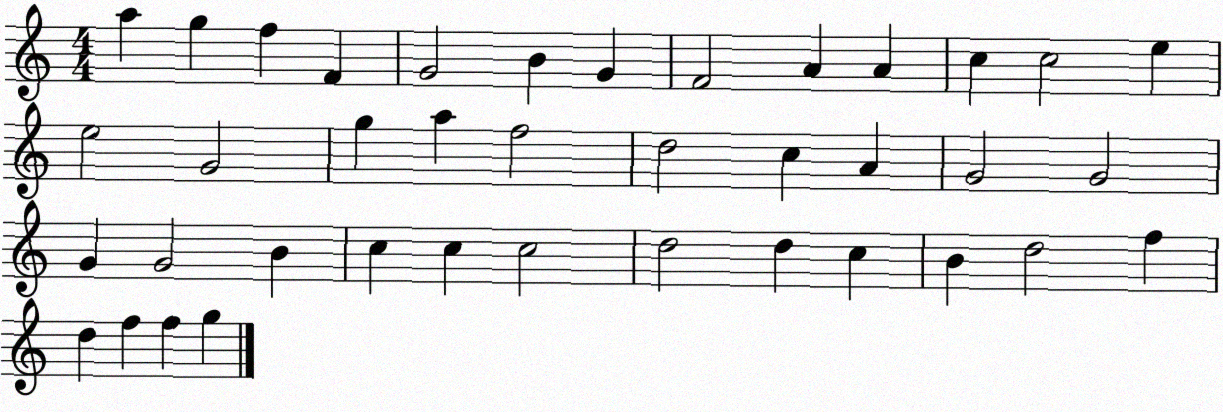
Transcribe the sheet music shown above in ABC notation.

X:1
T:
M:4/4
L:1/8
K:C
a2 g2 f2 F2 | G4 B2 G2 | F4 A2 A2 | c2 c4 e2 |
e4 G4 | g2 a2 f4 | d4 c2 A2 | G4 G4 |
G2 G4 B2 | c2 c2 c4 | d4 d2 c2 | B2 d4 f2 |
d2 f2 f2 g2 |]